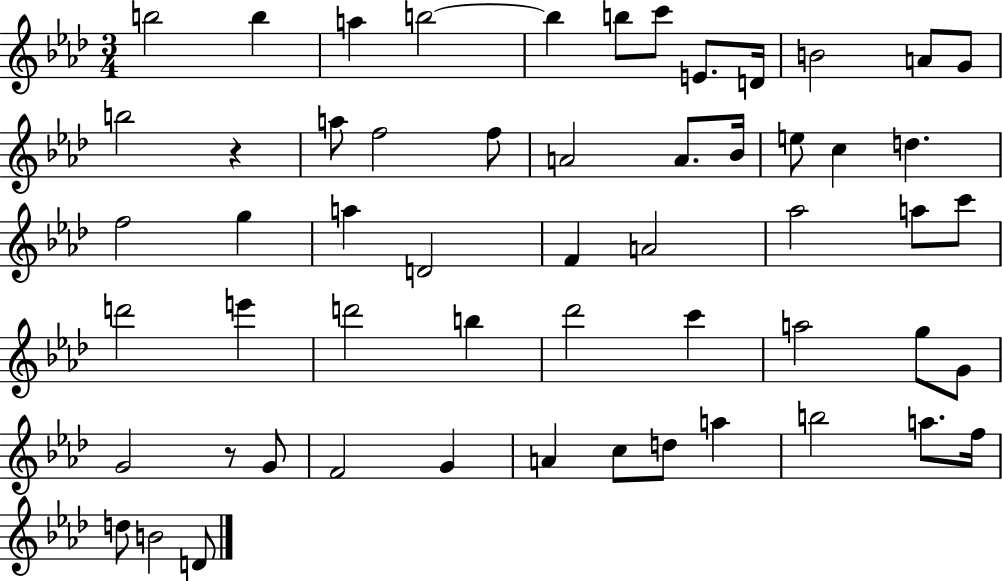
B5/h B5/q A5/q B5/h B5/q B5/e C6/e E4/e. D4/s B4/h A4/e G4/e B5/h R/q A5/e F5/h F5/e A4/h A4/e. Bb4/s E5/e C5/q D5/q. F5/h G5/q A5/q D4/h F4/q A4/h Ab5/h A5/e C6/e D6/h E6/q D6/h B5/q Db6/h C6/q A5/h G5/e G4/e G4/h R/e G4/e F4/h G4/q A4/q C5/e D5/e A5/q B5/h A5/e. F5/s D5/e B4/h D4/e